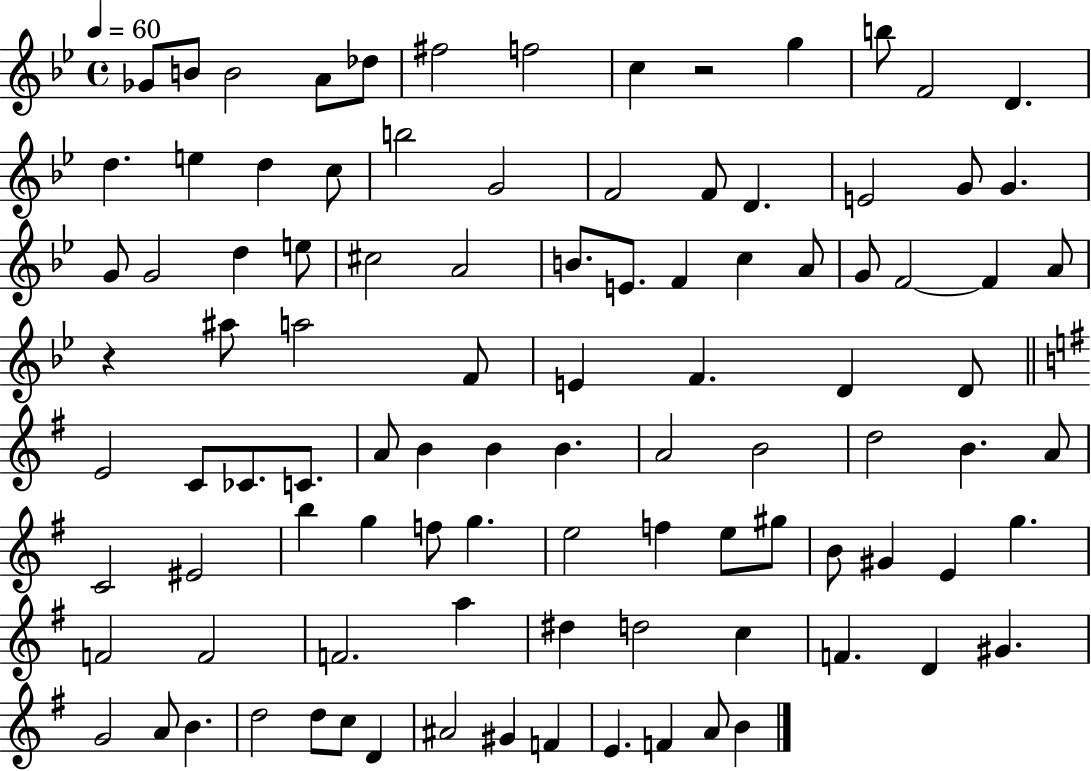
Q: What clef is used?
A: treble